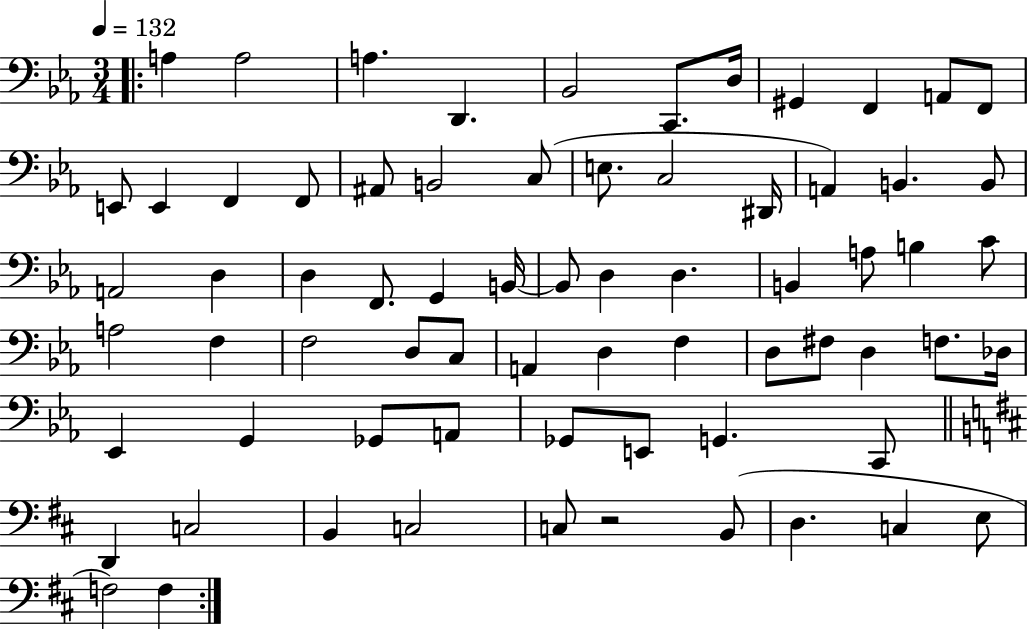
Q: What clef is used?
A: bass